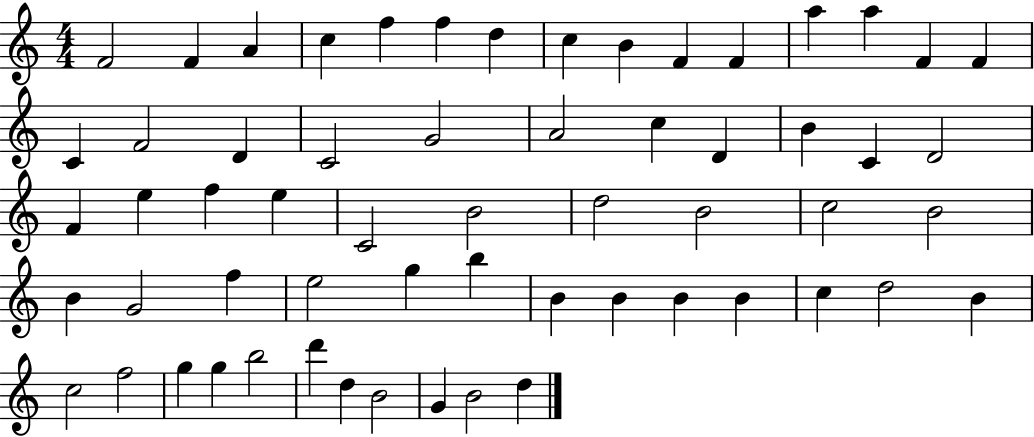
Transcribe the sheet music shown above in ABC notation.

X:1
T:
M:4/4
L:1/8
K:C
F4 F2 A2 | c2 f2 f2 d2 | c2 B2 F2 F2 | a2 a2 F2 F2 |
C2 F4 D2 | C4 G4 | A4 c2 D2 | B2 C2 D4 |
F2 e2 f2 e2 | C4 B4 | d4 B4 | c4 B4 |
B2 G4 f2 | e4 g2 b2 | B2 B2 B2 B2 | c2 d4 B2 |
c4 f4 | g2 g2 b4 | d'2 d2 B4 | G2 B4 d2 |]